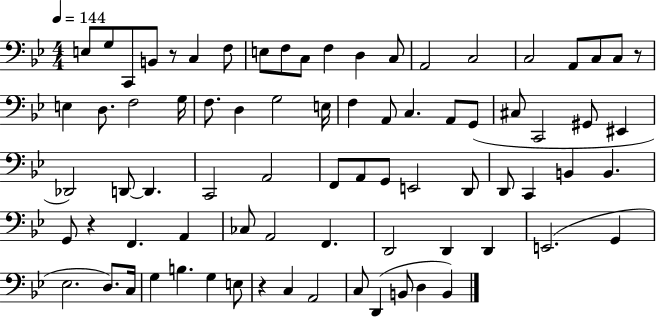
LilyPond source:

{
  \clef bass
  \numericTimeSignature
  \time 4/4
  \key bes \major
  \tempo 4 = 144
  e8 g8 c,8 b,8 r8 c4 f8 | e8 f8 c8 f4 d4 c8 | a,2 c2 | c2 a,8 c8 c8 r8 | \break e4 d8. f2 g16 | f8. d4 g2 e16 | f4 a,8 c4. a,8 g,8( | cis8 c,2 gis,8 eis,4 | \break des,2) d,8~ d,4. | c,2 a,2 | f,8 a,8 g,8 e,2 d,8 | d,8 c,4 b,4 b,4. | \break g,8 r4 f,4. a,4 | ces8 a,2 f,4. | d,2 d,4 d,4 | e,2.( g,4 | \break ees2. d8.) c16 | g4 b4. g4 e8 | r4 c4 a,2 | c8 d,4( b,8 d4 b,4) | \break \bar "|."
}